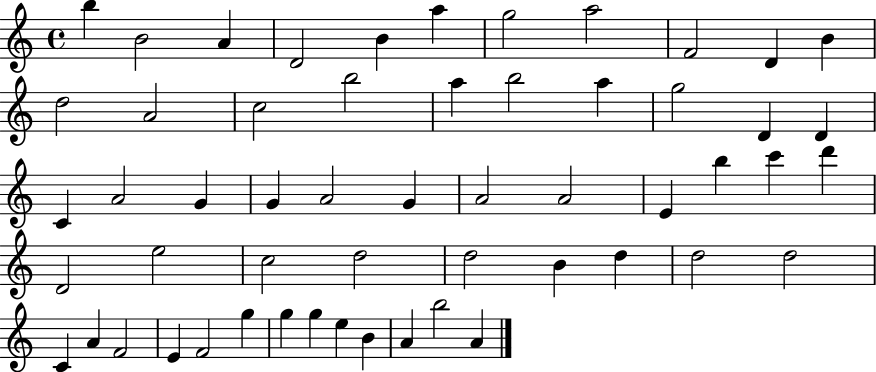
B5/q B4/h A4/q D4/h B4/q A5/q G5/h A5/h F4/h D4/q B4/q D5/h A4/h C5/h B5/h A5/q B5/h A5/q G5/h D4/q D4/q C4/q A4/h G4/q G4/q A4/h G4/q A4/h A4/h E4/q B5/q C6/q D6/q D4/h E5/h C5/h D5/h D5/h B4/q D5/q D5/h D5/h C4/q A4/q F4/h E4/q F4/h G5/q G5/q G5/q E5/q B4/q A4/q B5/h A4/q